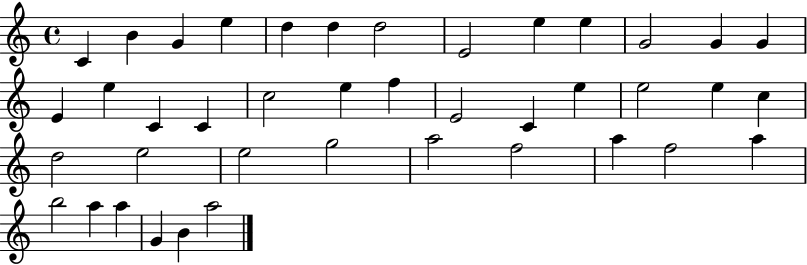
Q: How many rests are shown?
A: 0